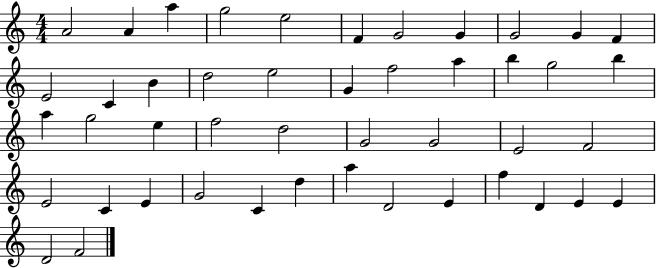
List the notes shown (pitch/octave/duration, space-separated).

A4/h A4/q A5/q G5/h E5/h F4/q G4/h G4/q G4/h G4/q F4/q E4/h C4/q B4/q D5/h E5/h G4/q F5/h A5/q B5/q G5/h B5/q A5/q G5/h E5/q F5/h D5/h G4/h G4/h E4/h F4/h E4/h C4/q E4/q G4/h C4/q D5/q A5/q D4/h E4/q F5/q D4/q E4/q E4/q D4/h F4/h